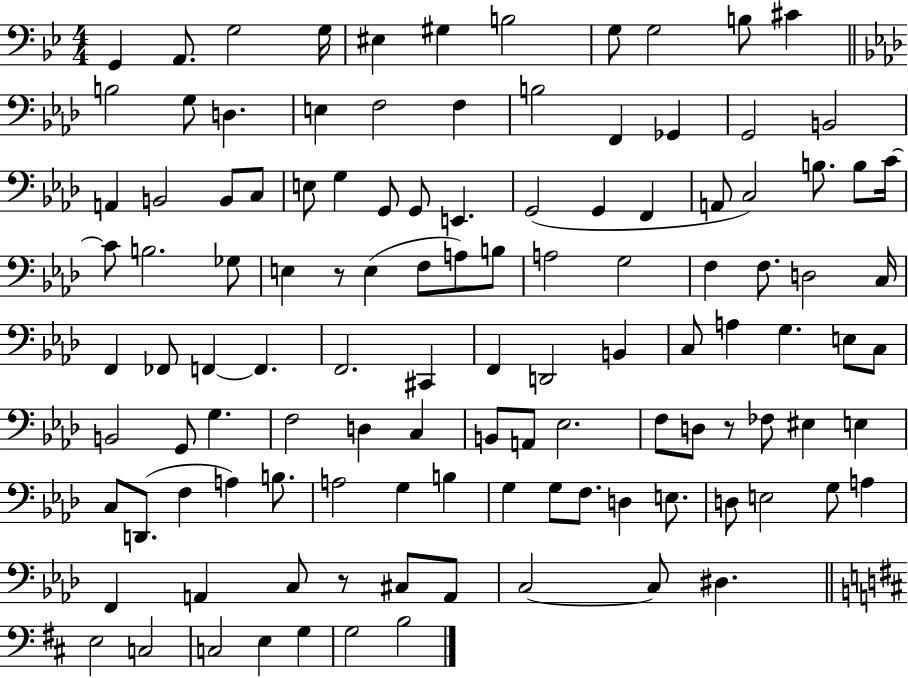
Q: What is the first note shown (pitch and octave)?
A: G2